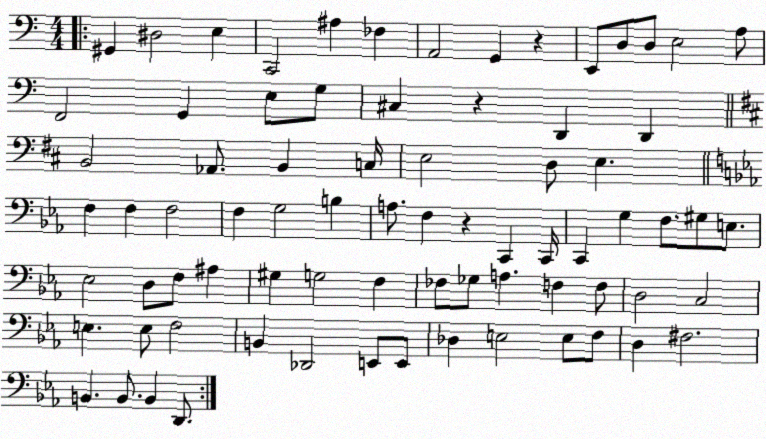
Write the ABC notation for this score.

X:1
T:
M:4/4
L:1/8
K:C clef=bass
|: ^G,,2 ^D,4 E,2 | C,,4 ^A,2 _F,2 | A,,4 G,,2 z2 | E,, D, D, E,4 A, |
F,,4 G,,2 E, G, | ^C,2 z2 D,,2 D,,2 ||
K:D clef=bass
B,,4 _A,,3/2 B,,2 =C,/2 | E,4 D, E,3 ||
K:Eb clef=bass
F,2 F,2 F,4 | F,2 G,4 =B,2 | =A,3/2 F,2 z2 C,,2 C,,/2 | C,,2 G,2 F,3/2 ^G, =E,3/2 |
E,4 D, F, ^A,2 | ^G,2 =G,4 F,2 | _F, _G, =A,3 =F,2 =F, | D,4 C,4 |
=E,3 =E, F,4 | =B,,2 _D,,4 =E,, =E,, | _D,2 =E,4 =E, F, | D,2 ^F,6 |
=B,,3 =B,,3/2 =B,,2 D,,3/2 :|